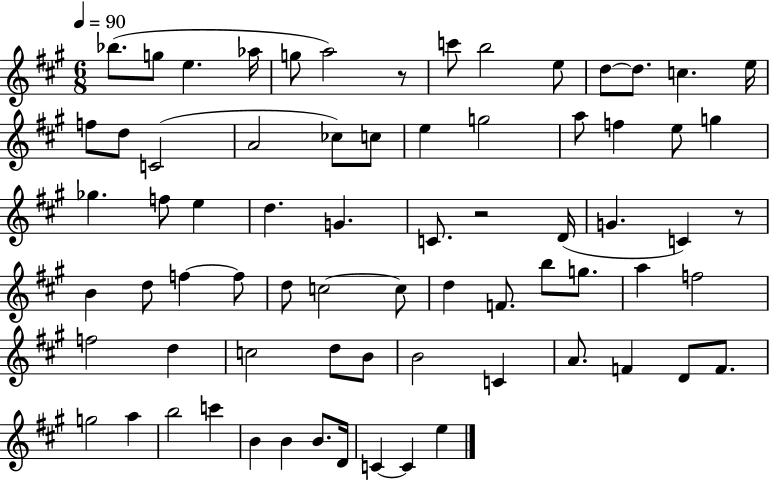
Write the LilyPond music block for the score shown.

{
  \clef treble
  \numericTimeSignature
  \time 6/8
  \key a \major
  \tempo 4 = 90
  bes''8.( g''8 e''4. aes''16 | g''8 a''2) r8 | c'''8 b''2 e''8 | d''8~ d''8. c''4. e''16 | \break f''8 d''8 c'2( | a'2 ces''8) c''8 | e''4 g''2 | a''8 f''4 e''8 g''4 | \break ges''4. f''8 e''4 | d''4. g'4. | c'8. r2 d'16( | g'4. c'4) r8 | \break b'4 d''8 f''4~ f''8 | d''8 c''2~ c''8 | d''4 f'8. b''8 g''8. | a''4 f''2 | \break f''2 d''4 | c''2 d''8 b'8 | b'2 c'4 | a'8. f'4 d'8 f'8. | \break g''2 a''4 | b''2 c'''4 | b'4 b'4 b'8. d'16 | c'4~ c'4 e''4 | \break \bar "|."
}